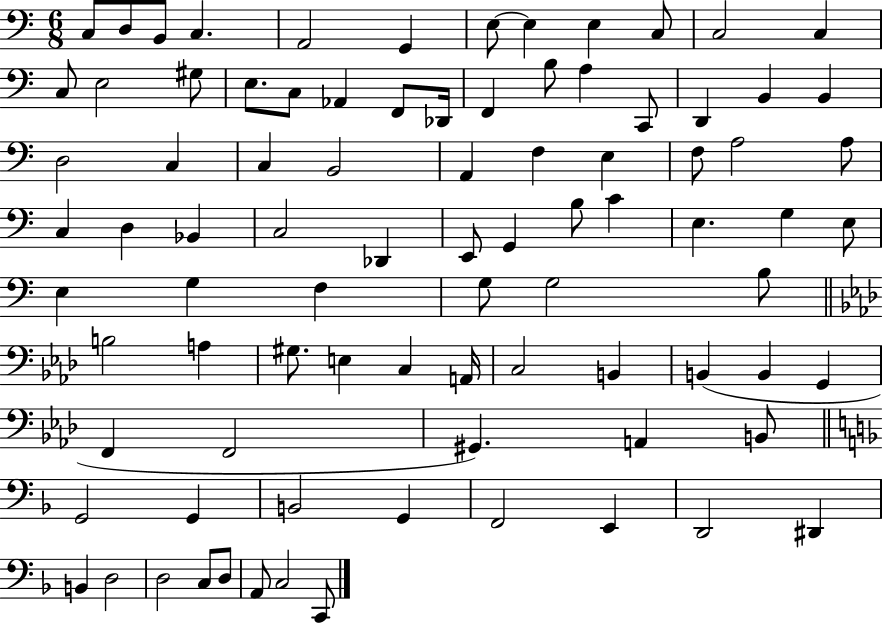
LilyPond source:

{
  \clef bass
  \numericTimeSignature
  \time 6/8
  \key c \major
  c8 d8 b,8 c4. | a,2 g,4 | e8~ e4 e4 c8 | c2 c4 | \break c8 e2 gis8 | e8. c8 aes,4 f,8 des,16 | f,4 b8 a4 c,8 | d,4 b,4 b,4 | \break d2 c4 | c4 b,2 | a,4 f4 e4 | f8 a2 a8 | \break c4 d4 bes,4 | c2 des,4 | e,8 g,4 b8 c'4 | e4. g4 e8 | \break e4 g4 f4 | g8 g2 b8 | \bar "||" \break \key aes \major b2 a4 | gis8. e4 c4 a,16 | c2 b,4 | b,4( b,4 g,4 | \break f,4 f,2 | gis,4.) a,4 b,8 | \bar "||" \break \key d \minor g,2 g,4 | b,2 g,4 | f,2 e,4 | d,2 dis,4 | \break b,4 d2 | d2 c8 d8 | a,8 c2 c,8 | \bar "|."
}